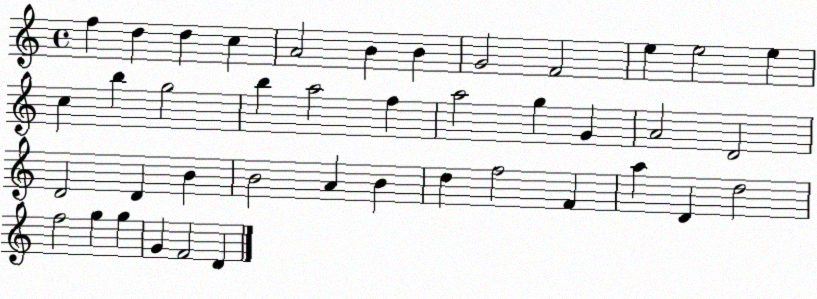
X:1
T:
M:C
L:1/8
K:C
f2 d2 d2 c2 | A4 B2 B2 | G4 F4 | e2 e4 e2 |
c2 b2 g4 | b2 a4 f2 | a4 g2 G2 | A4 D4 |
D4 D2 B2 | B4 A2 B2 | d2 f4 F2 | a2 D2 d4 |
f4 g2 g2 | G2 F4 D2 |]